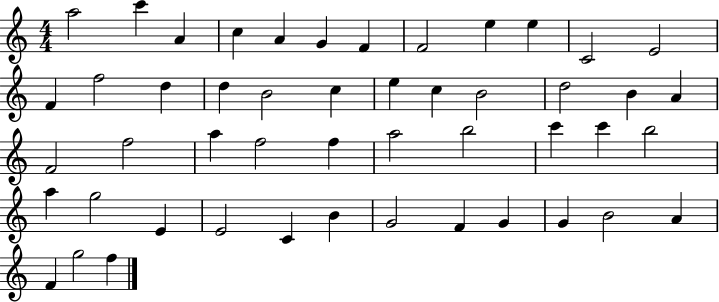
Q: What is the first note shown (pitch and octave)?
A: A5